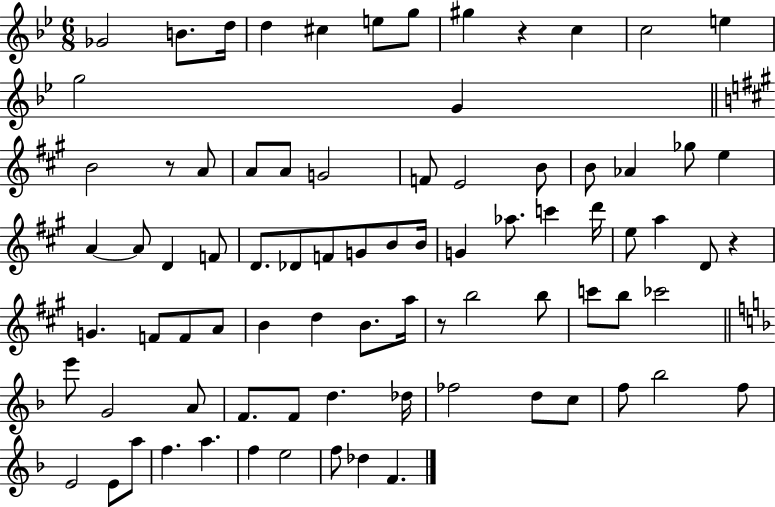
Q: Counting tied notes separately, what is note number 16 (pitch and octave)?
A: A4